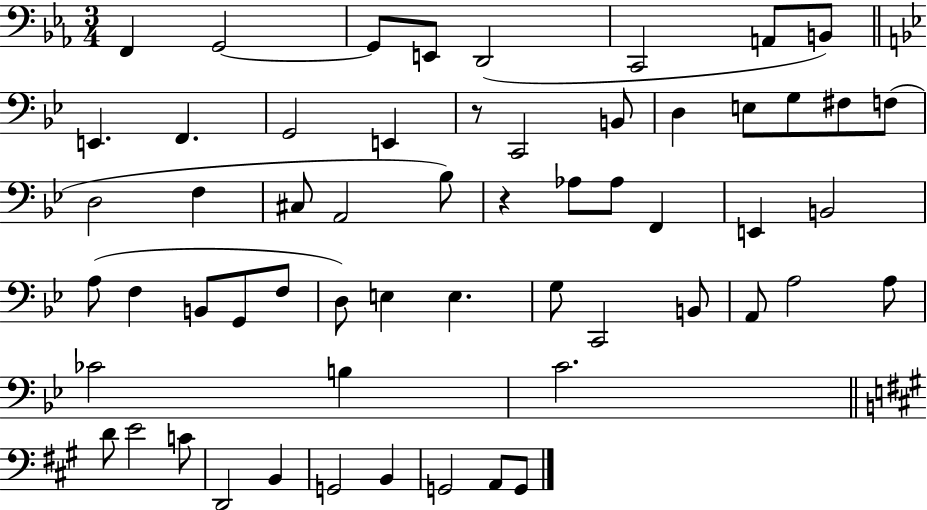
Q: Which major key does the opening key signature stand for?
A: Eb major